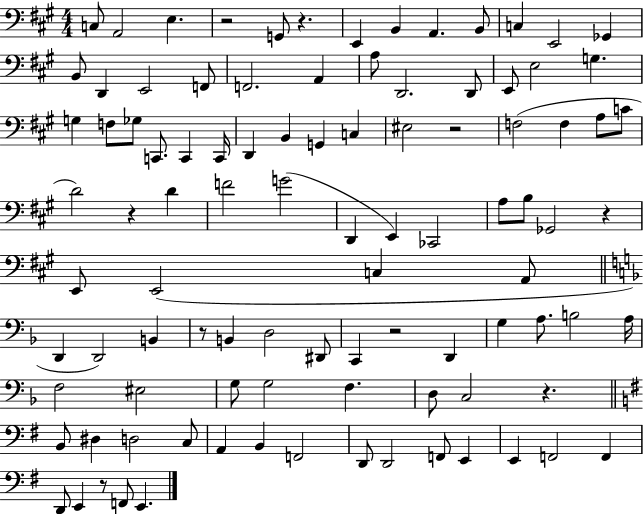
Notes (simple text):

C3/e A2/h E3/q. R/h G2/e R/q. E2/q B2/q A2/q. B2/e C3/q E2/h Gb2/q B2/e D2/q E2/h F2/e F2/h. A2/q A3/e D2/h. D2/e E2/e E3/h G3/q. G3/q F3/e Gb3/e C2/e. C2/q C2/s D2/q B2/q G2/q C3/q E#3/h R/h F3/h F3/q A3/e C4/e D4/h R/q D4/q F4/h G4/h D2/q E2/q Cb2/h A3/e B3/e Gb2/h R/q E2/e E2/h C3/q A2/e D2/q D2/h B2/q R/e B2/q D3/h D#2/e C2/q R/h D2/q G3/q A3/e. B3/h A3/s F3/h E#3/h G3/e G3/h F3/q. D3/e C3/h R/q. B2/e D#3/q D3/h C3/e A2/q B2/q F2/h D2/e D2/h F2/e E2/q E2/q F2/h F2/q D2/e E2/q R/e F2/e E2/q.